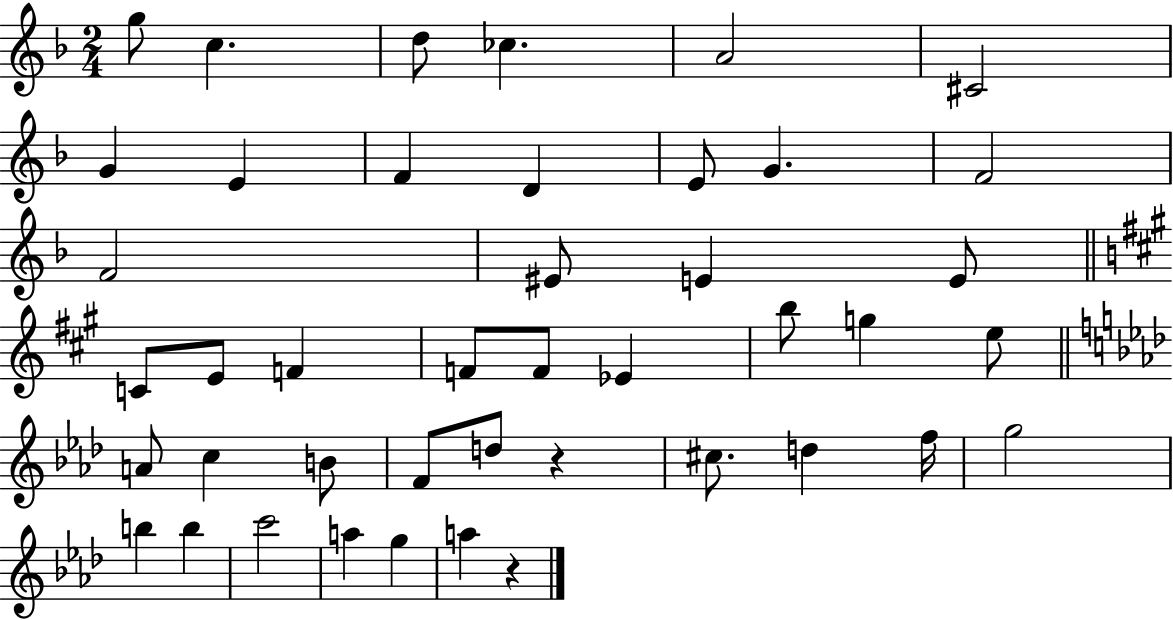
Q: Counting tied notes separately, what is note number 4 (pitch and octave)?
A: Cb5